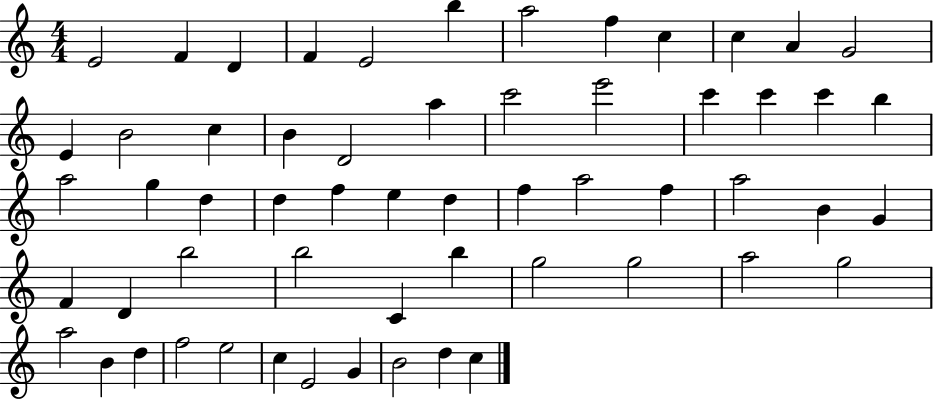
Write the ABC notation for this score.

X:1
T:
M:4/4
L:1/8
K:C
E4 F2 D2 | F2 E4 b2 | a4 f2 c2 | c2 A2 G4 |
E2 B4 c2 | B2 D4 a2 | c'4 e'4 | c'2 c'2 c'2 b2 |
a4 g2 d2 | d2 f2 e2 d2 | f2 a4 f2 | a4 B2 G2 |
F2 D2 b4 | b4 C2 b2 | g4 g4 | a4 g4 |
a4 B2 d2 | f4 e4 | c2 E4 G2 | B4 d2 c2 |]